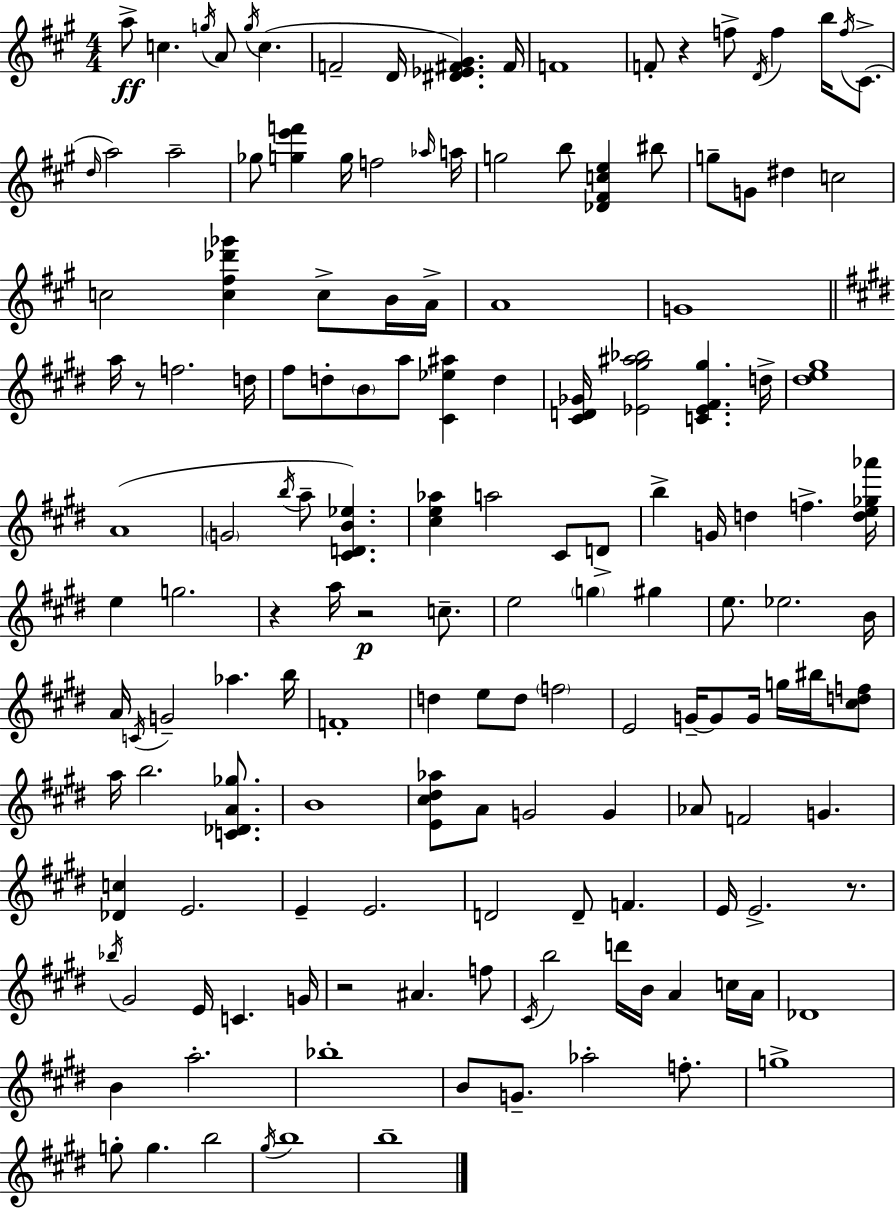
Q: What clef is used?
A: treble